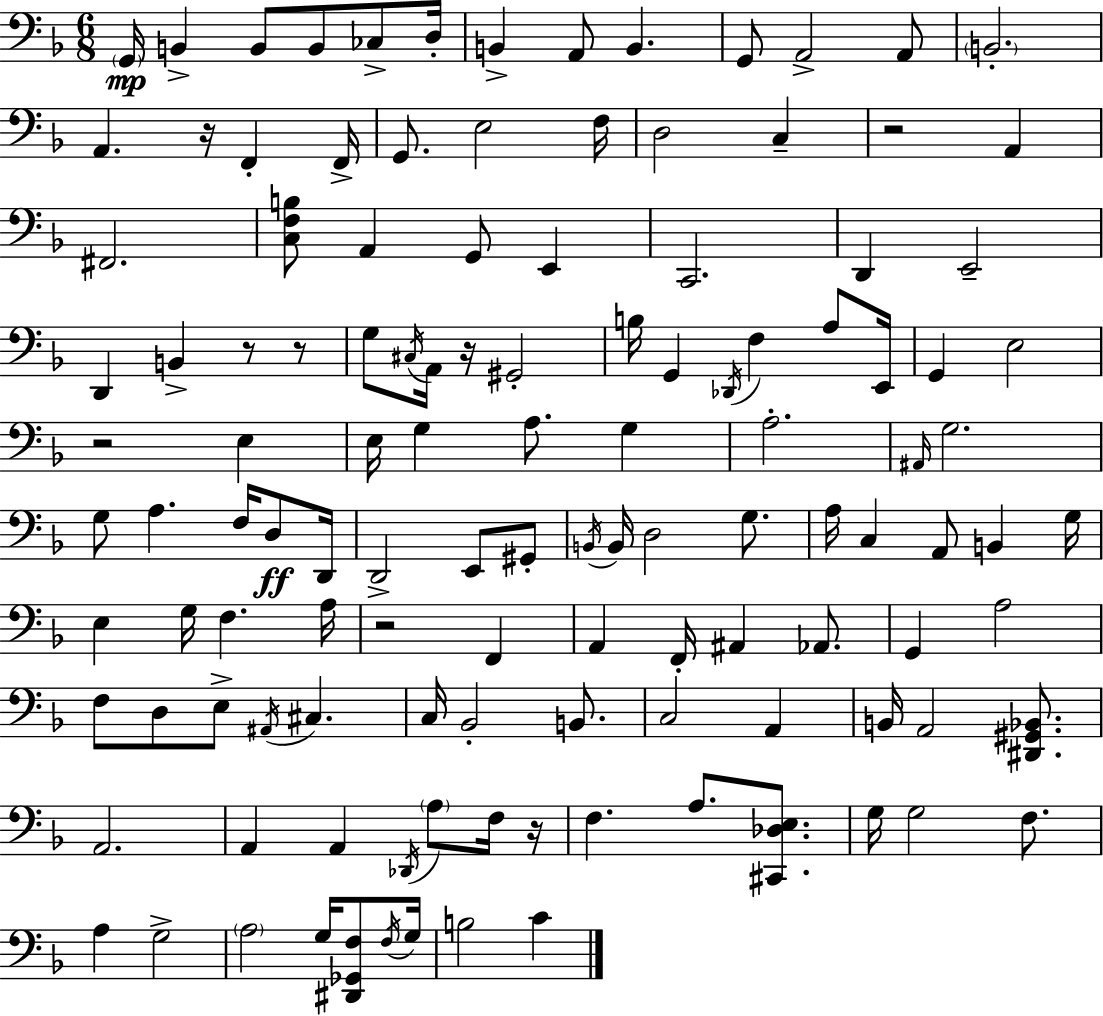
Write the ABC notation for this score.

X:1
T:
M:6/8
L:1/8
K:Dm clef=bass
!mp!G,,/2 !accent!=B,,2 =B,, =B,, !accent!_C, .D,/2 | !accent!=B,,2 A,, =B,,3 | G,, !accent!A,,4 A,, | .=B,,6 |
A,,3 z/2 .F,,2 !accent!F,,/2 | G,,3/2 E,4 F,/2 | D,4 !tenuto!C,2 | z4 A,,2 |
^F,,6 | [C,F,=B,] A,,2 G,, E,,2 | C,,6 | D,,2 !tenuto!E,,4 |
D,,2 !accent!=B,,2 z z | G, {/^C,/2} A,,/2 z/2 .^G,,4 | =B,/2 G,,2 {/_D,,/2} F,2 A, E,,/2 | G,,2 E,4 |
z4 E,2 | E,/2 G,2 A,3/2 G,2 | .A,6 | {^A,,/2} G,6 |
G, A,3 F,/2 !ff!D, D,,/2 | !accent!D,,4 E,, .^G,, | {/=B,,/2} =B,,/2 D,4 G,3/2 | A,/2 C,2 A,, =B,,2 G,/2 |
E,2 G,/2 F,3 A,/2 | z4 F,,2 | A,,2 .F,,/2 ^A,,2 _A,,3/2 | G,,2 A,4 |
F, D, !accent!E, {/^A,,/2} ^C,3 | C,/2 .B,,4 =B,,3/2 | C,4 A,,2 | =B,,/2 A,,4 [^D,,^G,,_B,,]3/2 |
A,,6 | A,,2 A,,2 {/_D,,/2} A, F,/2 z/2 | F,3 A,3/2 [^C,,_D,E,]3/2 | G,/2 G,4 F,3/2 |
A,2 !accent!G,4 | A,4 G,/2 [^D,,_G,,F,] {/F,/2} =G,/2 | =B,4 C2 |]